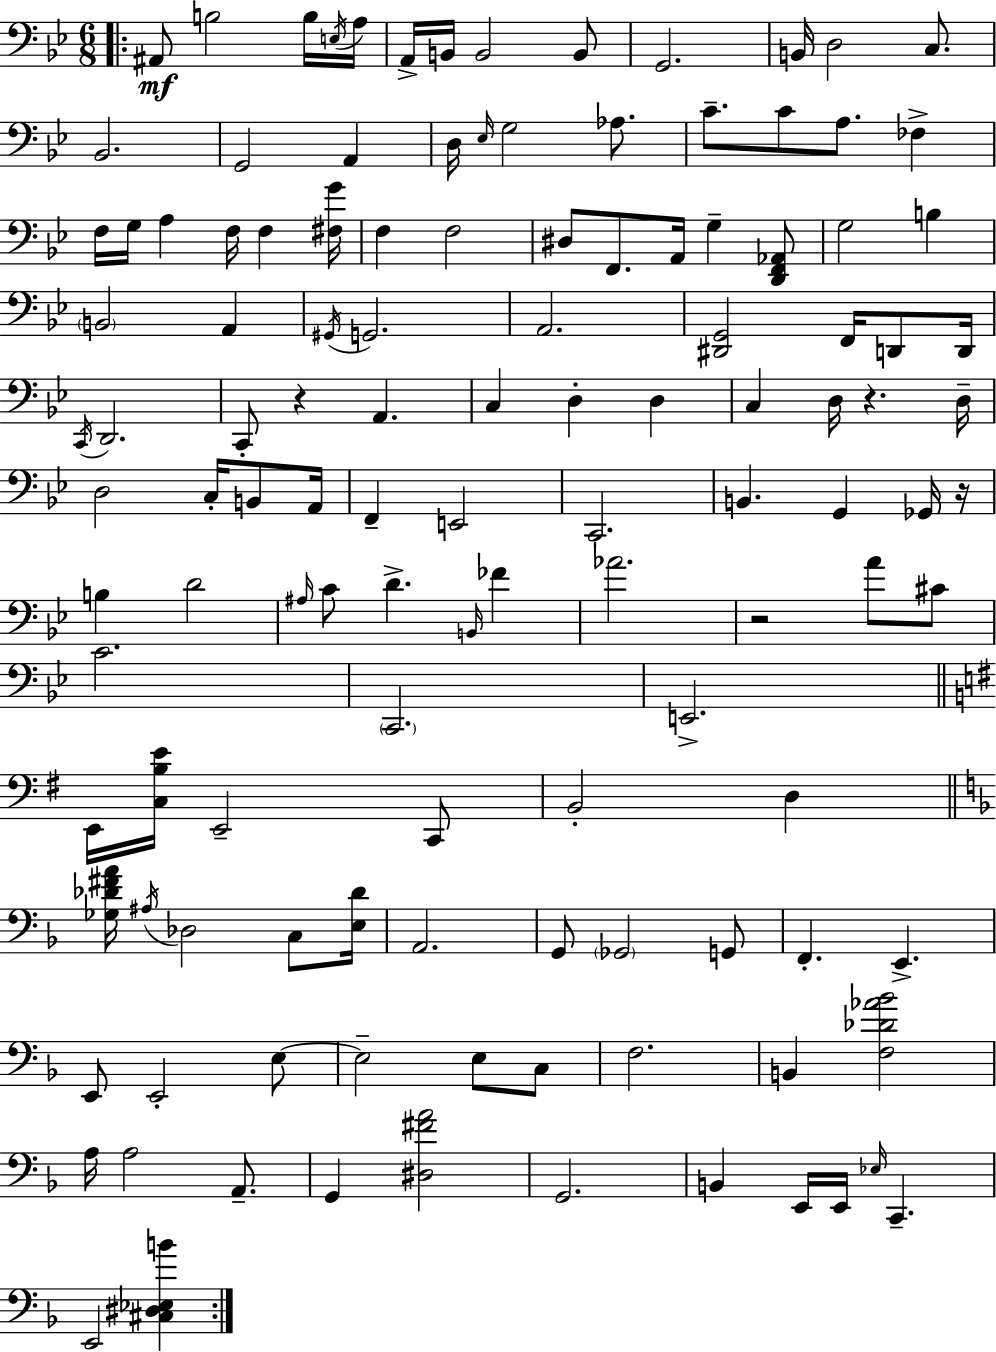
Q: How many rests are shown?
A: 4